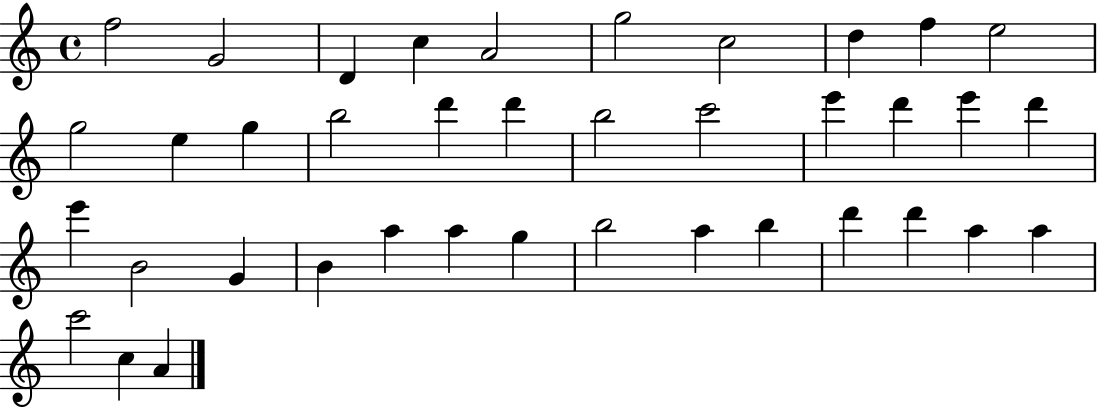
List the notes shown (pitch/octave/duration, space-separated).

F5/h G4/h D4/q C5/q A4/h G5/h C5/h D5/q F5/q E5/h G5/h E5/q G5/q B5/h D6/q D6/q B5/h C6/h E6/q D6/q E6/q D6/q E6/q B4/h G4/q B4/q A5/q A5/q G5/q B5/h A5/q B5/q D6/q D6/q A5/q A5/q C6/h C5/q A4/q